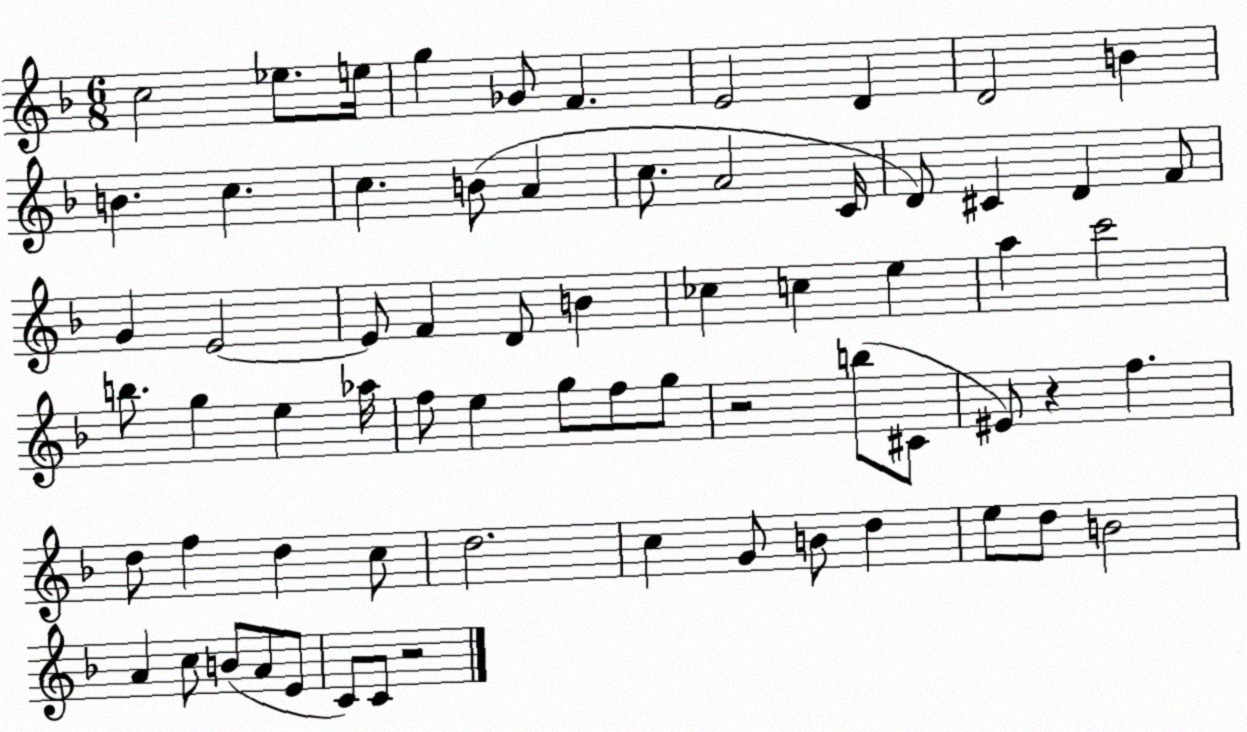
X:1
T:
M:6/8
L:1/8
K:F
c4 _e3/2 =e/2 | g2 _G F3 | E4 D2 | D4 =B2 |
=B3 c3 | c3 (=B A2 | c3/2 A4 C/2 | D) ^C2 D2 F |
G2 E4- | E F2 D =B2 | _c2 =c2 e2 | a2 c'4 |
=b3/2 g2 e2 _a/2 | f e2 g f g | z4 (=b ^C | ^E) z2 f3 |
d f2 d2 c | d6 | c2 G =B d2 | e d =B4 |
A2 c (=B A E | C) C z4 |]